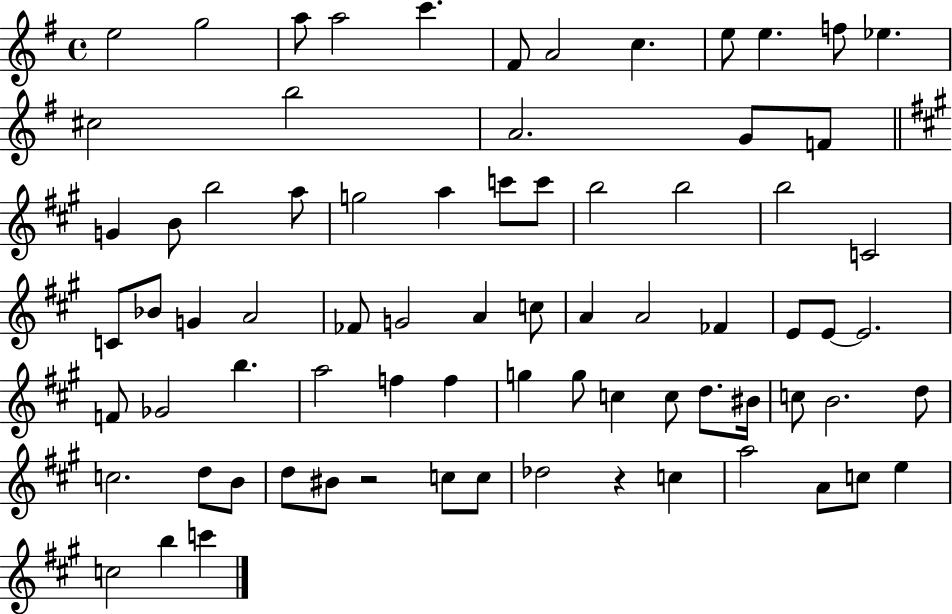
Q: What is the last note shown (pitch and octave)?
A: C6